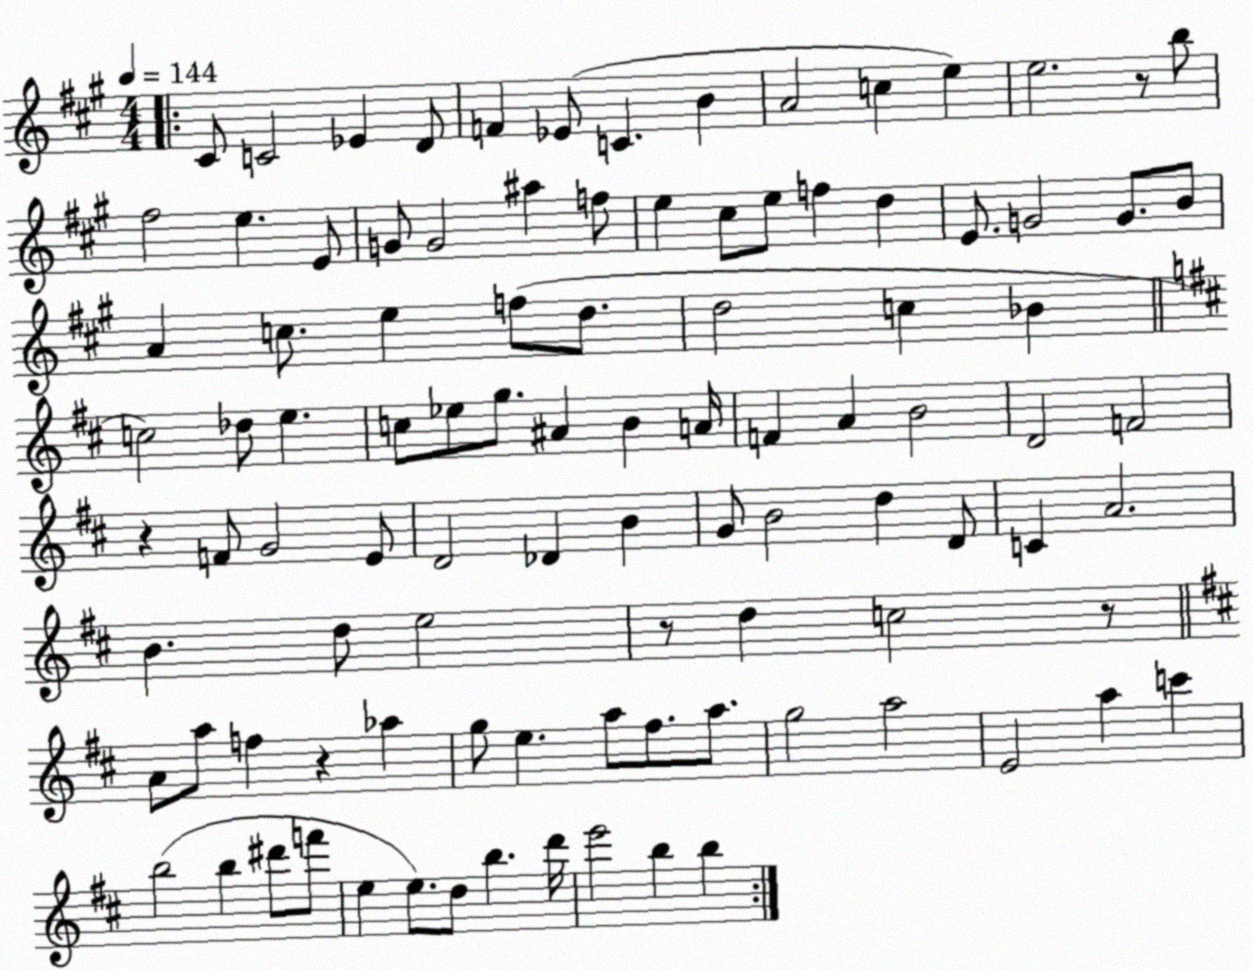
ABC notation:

X:1
T:
M:4/4
L:1/8
Q:1/4=144
K:A
|: C =C4 _E2 D | =F2 (_E =C3 B2 | A4 =c2 e2) | e6 z b |
f4 e3 E | =G =G4 ^a2 =f | e2 c e =f2 d2 | E3/2 =G4 =G3/2 B |
A2 =c3/2 e2 (=f d3/2 | d4 =c2 _B2 ||
K:D
=c4) _d e3 | =c _e g3/2 ^A2 B2 =A/2 | =F2 A2 B4 | D4 =F4 |
z2 =F G4 E | D4 _D2 B2 | G B4 d2 D | =C2 A6 |
B3 d e4 | z d2 =c4 z ||
K:Bm
A a =f2 z2 _a2 | g e3 a f3/2 a3/2 | g4 a4 | E4 a2 =c'2 |
(b4 b2 ^d' =f' | e2 e3/2) d b3 d'/2 | e'4 b2 b2 :|